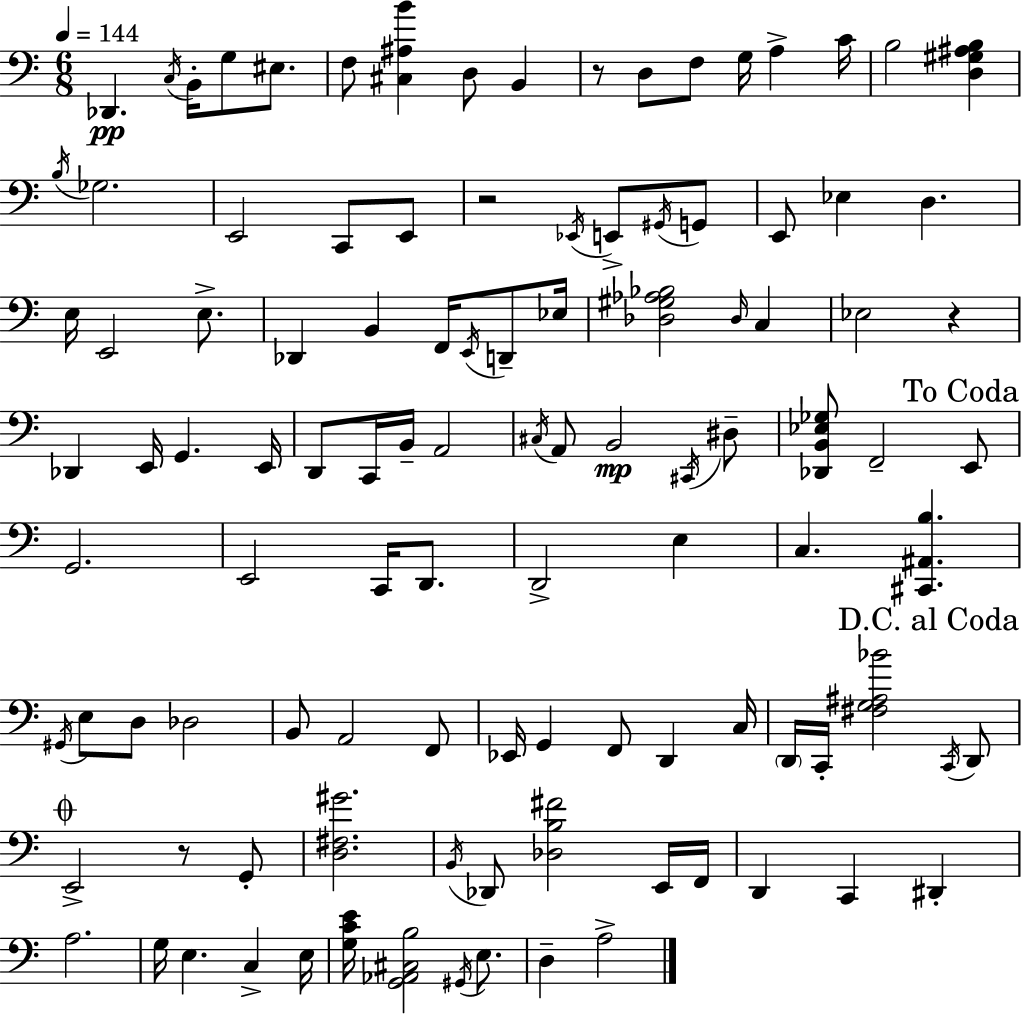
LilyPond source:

{
  \clef bass
  \numericTimeSignature
  \time 6/8
  \key a \minor
  \tempo 4 = 144
  des,4.\pp \acciaccatura { c16 } b,16-. g8 eis8. | f8 <cis ais b'>4 d8 b,4 | r8 d8 f8 g16 a4-> c'16 | b2 <d gis ais b>4 | \break \acciaccatura { b16 } ges2. | e,2 c,8 e,8 | r2 \acciaccatura { ees,16 } e,8-> \acciaccatura { gis,16 } g,8 | e,8 ees4 d4. | \break e16 e,2 e8.-> | des,4 b,4 f,16 \acciaccatura { e,16 } d,8-- ees16 | <des gis aes bes>2 \grace { des16 } c4 | ees2 r4 | \break des,4 e,16 g,4. e,16 | d,8 c,16 b,16-- a,2 | \acciaccatura { cis16 } a,8 b,2\mp \acciaccatura { cis,16 } dis8-- | <des, b, ees ges>8 f,2-- e,8 | \break \once \override Score.RehearsalMark.break-visibility = #begin-of-line-invisible \once \override Score.RehearsalMark.self-alignment-X = #RIGHT \mark "To Coda" g,2. | e,2 c,16 d,8. | d,2-> e4 | c4. <cis, ais, b>4. | \break \acciaccatura { gis,16 } e8 d8 des2 | b,8 a,2 f,8 | ees,16 g,4 f,8 d,4 c16 | \parenthesize d,16 c,16-. <fis g ais bes'>2 \acciaccatura { c,16 } d,8 | \break \once \override Score.RehearsalMark.break-visibility = #begin-of-line-invisible \once \override Score.RehearsalMark.self-alignment-X = #RIGHT \mark "D.C. al Coda" <>^\markup { \musicglyph "scripts.coda" } e,2-> r8 g,8-. | <d fis gis'>2. | \acciaccatura { b,16 } des,8 <des b fis'>2 e,16 f,16 | d,4 c,4 dis,4-. | \break a2. | g16 e4. c4-> e16 | <g c' e'>16 <g, aes, cis b>2 \acciaccatura { gis,16 } e8. | d4-- a2-> | \break \bar "|."
}